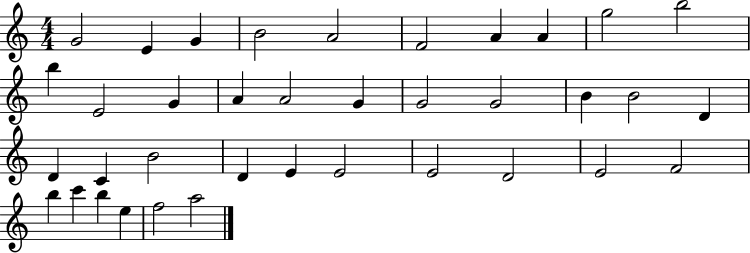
{
  \clef treble
  \numericTimeSignature
  \time 4/4
  \key c \major
  g'2 e'4 g'4 | b'2 a'2 | f'2 a'4 a'4 | g''2 b''2 | \break b''4 e'2 g'4 | a'4 a'2 g'4 | g'2 g'2 | b'4 b'2 d'4 | \break d'4 c'4 b'2 | d'4 e'4 e'2 | e'2 d'2 | e'2 f'2 | \break b''4 c'''4 b''4 e''4 | f''2 a''2 | \bar "|."
}